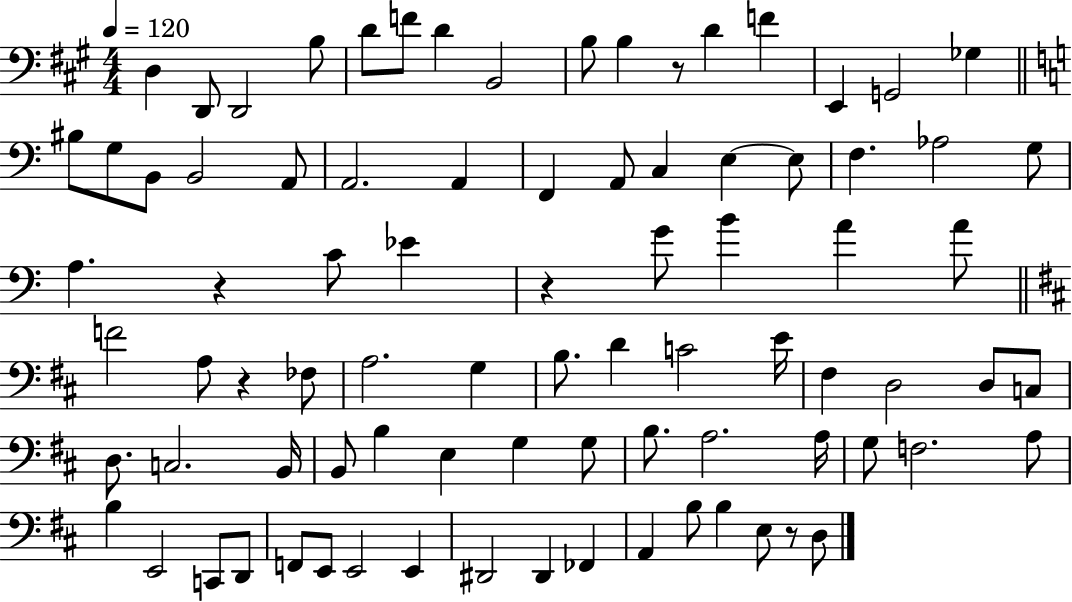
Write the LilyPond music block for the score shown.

{
  \clef bass
  \numericTimeSignature
  \time 4/4
  \key a \major
  \tempo 4 = 120
  d4 d,8 d,2 b8 | d'8 f'8 d'4 b,2 | b8 b4 r8 d'4 f'4 | e,4 g,2 ges4 | \break \bar "||" \break \key c \major bis8 g8 b,8 b,2 a,8 | a,2. a,4 | f,4 a,8 c4 e4~ e8 | f4. aes2 g8 | \break a4. r4 c'8 ees'4 | r4 g'8 b'4 a'4 a'8 | \bar "||" \break \key b \minor f'2 a8 r4 fes8 | a2. g4 | b8. d'4 c'2 e'16 | fis4 d2 d8 c8 | \break d8. c2. b,16 | b,8 b4 e4 g4 g8 | b8. a2. a16 | g8 f2. a8 | \break b4 e,2 c,8 d,8 | f,8 e,8 e,2 e,4 | dis,2 dis,4 fes,4 | a,4 b8 b4 e8 r8 d8 | \break \bar "|."
}